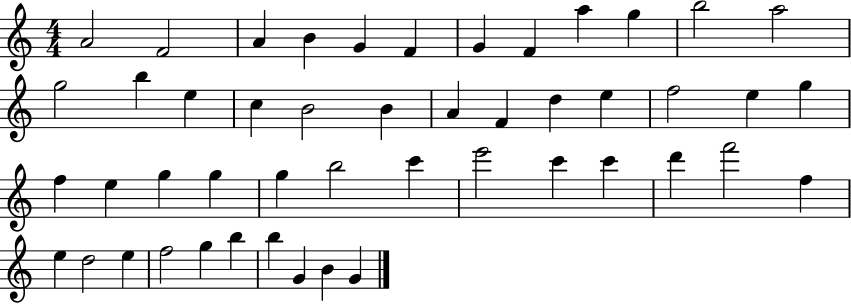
X:1
T:
M:4/4
L:1/8
K:C
A4 F4 | A2 B2 G2 F2 | G2 F2 a2 g2 | b4 a4 |
g4 b2 e2 | c2 B4 B2 | A2 F2 d2 e2 | f4 e2 g2 |
f2 e2 g2 g2 | g2 b4 c'2 | e'4 c'2 c'2 | d'2 f'4 f2 |
e2 d4 e2 | f4 g2 b2 | b2 G2 B2 G2 |]